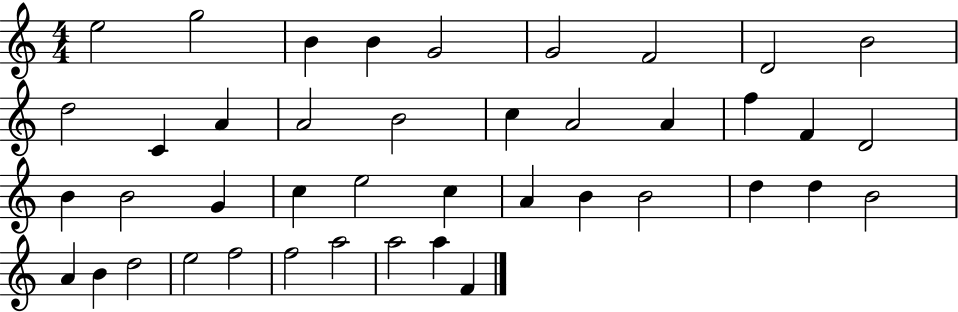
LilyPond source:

{
  \clef treble
  \numericTimeSignature
  \time 4/4
  \key c \major
  e''2 g''2 | b'4 b'4 g'2 | g'2 f'2 | d'2 b'2 | \break d''2 c'4 a'4 | a'2 b'2 | c''4 a'2 a'4 | f''4 f'4 d'2 | \break b'4 b'2 g'4 | c''4 e''2 c''4 | a'4 b'4 b'2 | d''4 d''4 b'2 | \break a'4 b'4 d''2 | e''2 f''2 | f''2 a''2 | a''2 a''4 f'4 | \break \bar "|."
}